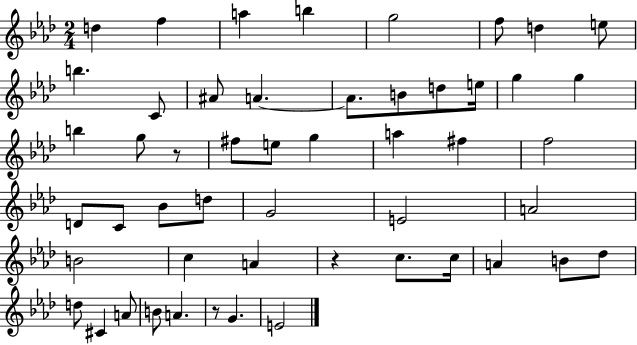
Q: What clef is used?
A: treble